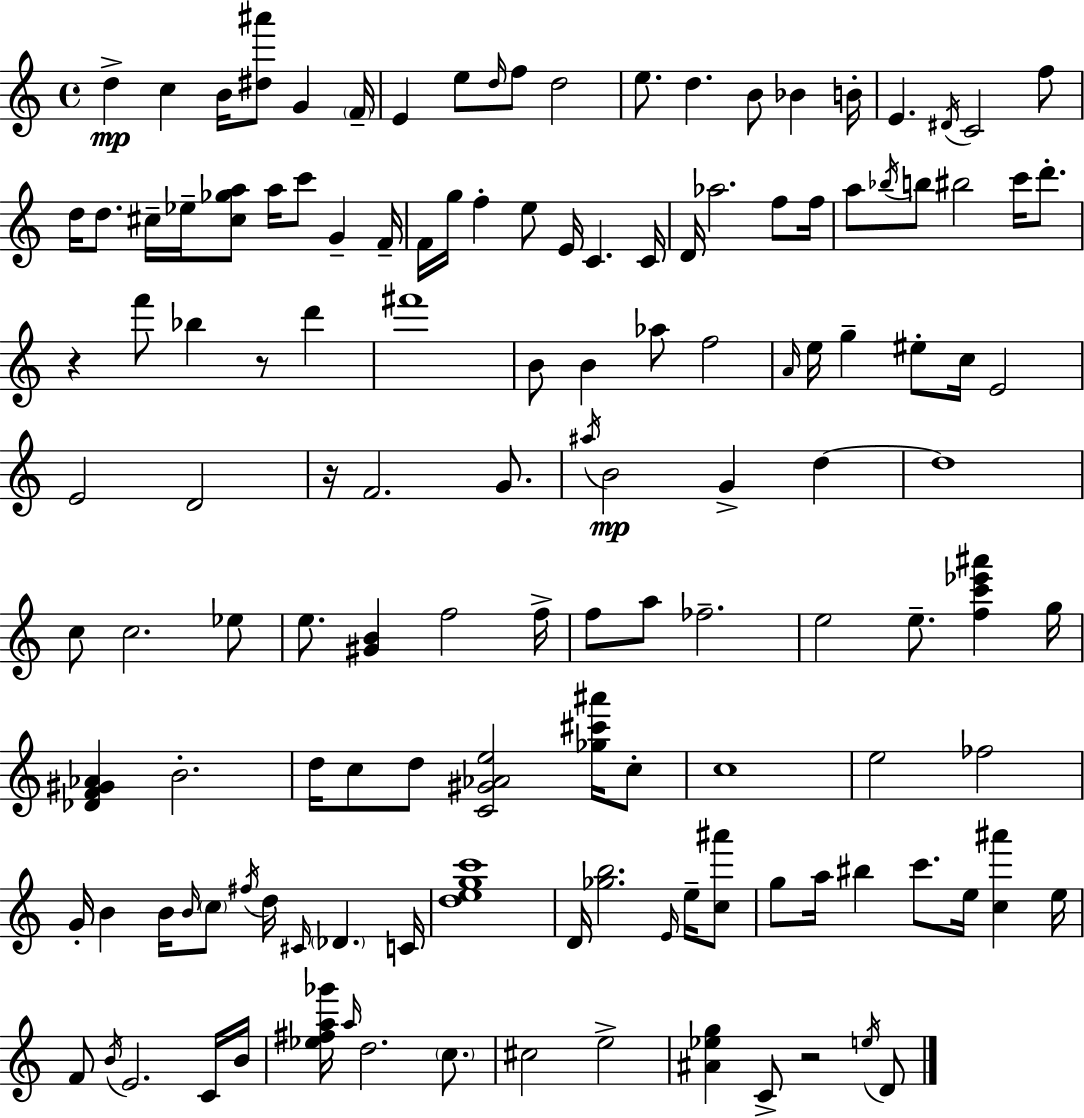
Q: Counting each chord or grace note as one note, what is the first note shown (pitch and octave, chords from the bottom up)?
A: D5